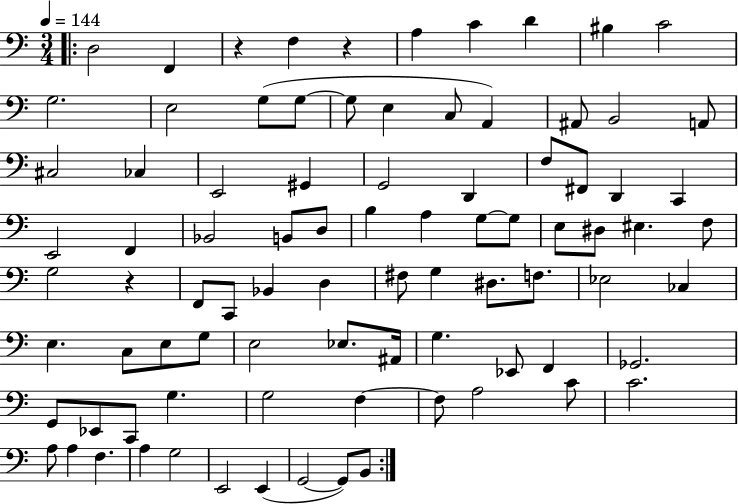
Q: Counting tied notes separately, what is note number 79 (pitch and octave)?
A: G3